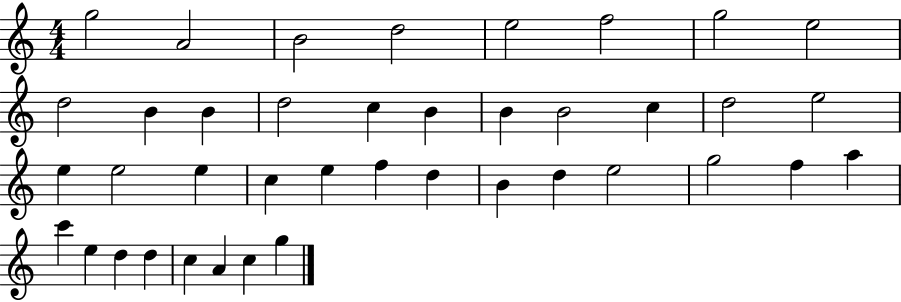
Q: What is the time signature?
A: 4/4